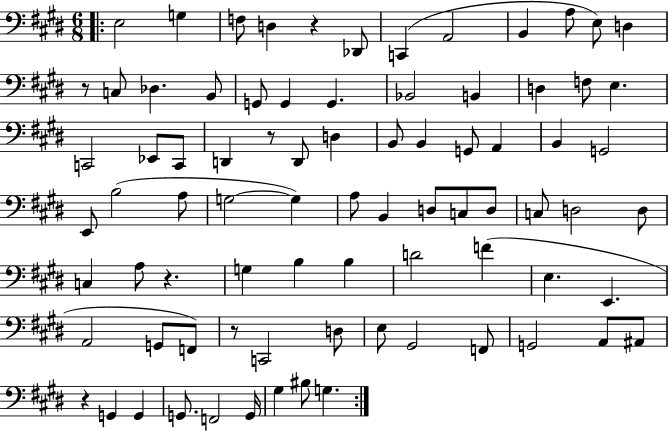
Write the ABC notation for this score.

X:1
T:
M:6/8
L:1/8
K:E clef=bass
|: E,4 =G,2 | =F, =D,2 z2 _D,, | (=C,,2 A,,4 | B,,2 A, E,) =D,2 |
z =C, _D,3 B,, | =G,, =G,,2 =G,,3 | _B,,4 =B,,2 | =D,2 =F, E,3 |
=C,,4 _E,, =C,, | =D,,2 z =D,, =D,2 | B,, B,,2 =G,, A,,2 | B,,2 =G,,4 |
E,, (B,4 A, | =G,4- =G,2) | A, B,,2 =D, =C, =D, | =C, =D,4 =D, |
=C,2 A, z3 | =G,2 B,2 B,2 | =D4 (=F2 | E,3 E,,3 |
A,,4 =G,, =F,,) | z =C,,4 =D, | E, G,,4 =F,, | =G,,4 A,, ^A,, |
z2 =G,,2 =G,,2 | =G,,3/2 =F,,4 =G,,/2 | G,2 ^B, =G,3 :|